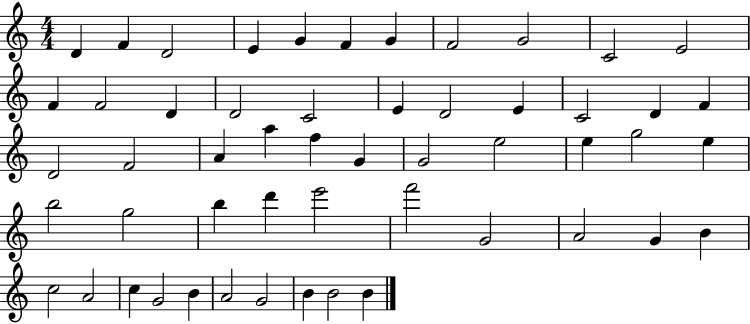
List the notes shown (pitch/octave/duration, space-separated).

D4/q F4/q D4/h E4/q G4/q F4/q G4/q F4/h G4/h C4/h E4/h F4/q F4/h D4/q D4/h C4/h E4/q D4/h E4/q C4/h D4/q F4/q D4/h F4/h A4/q A5/q F5/q G4/q G4/h E5/h E5/q G5/h E5/q B5/h G5/h B5/q D6/q E6/h F6/h G4/h A4/h G4/q B4/q C5/h A4/h C5/q G4/h B4/q A4/h G4/h B4/q B4/h B4/q